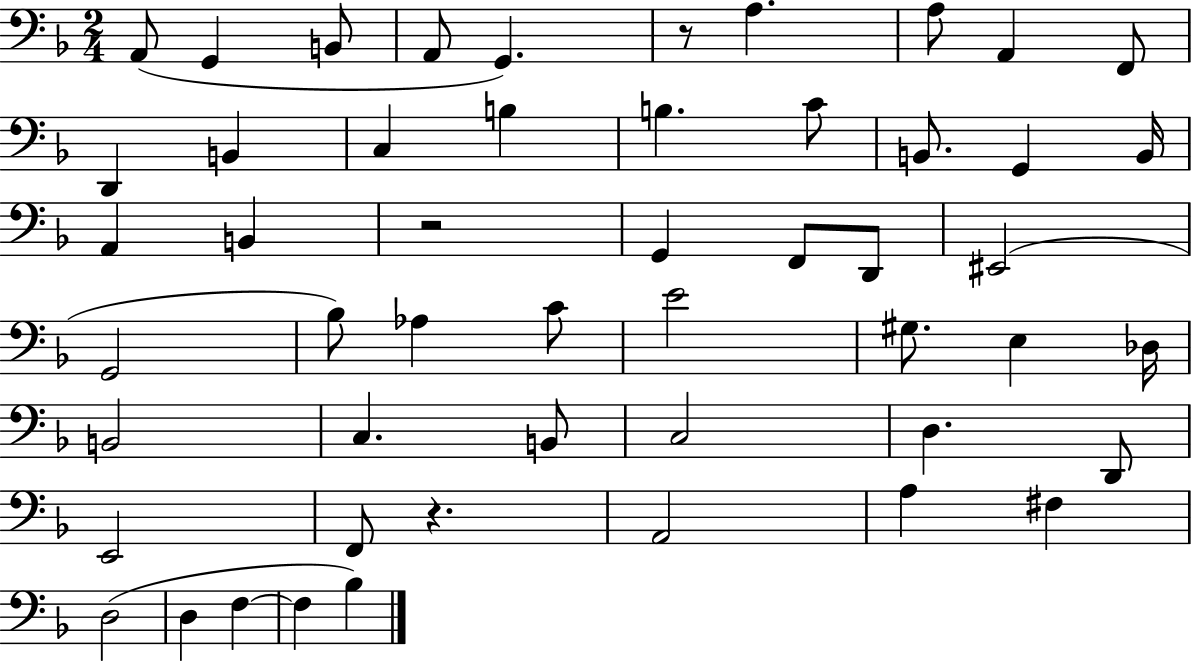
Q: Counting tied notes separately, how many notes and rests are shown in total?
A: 51